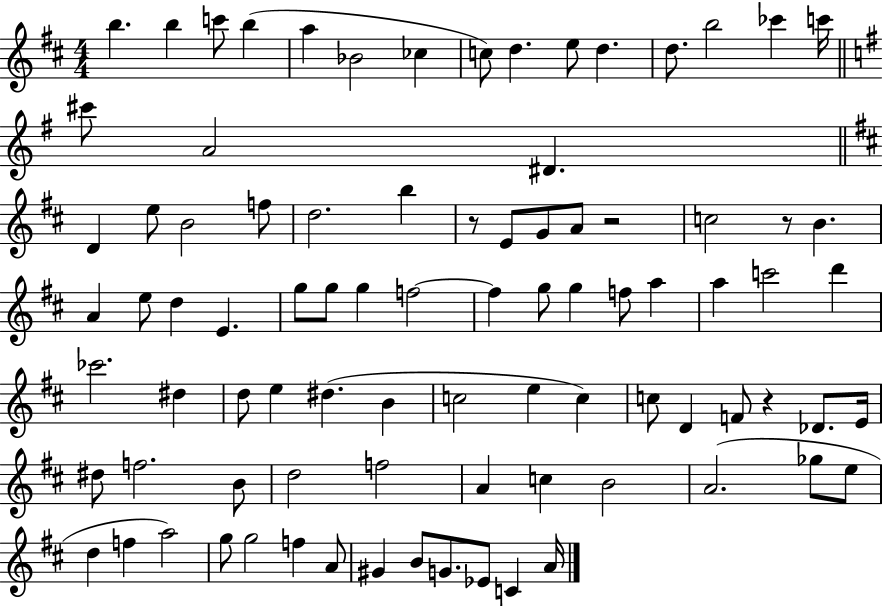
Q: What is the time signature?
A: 4/4